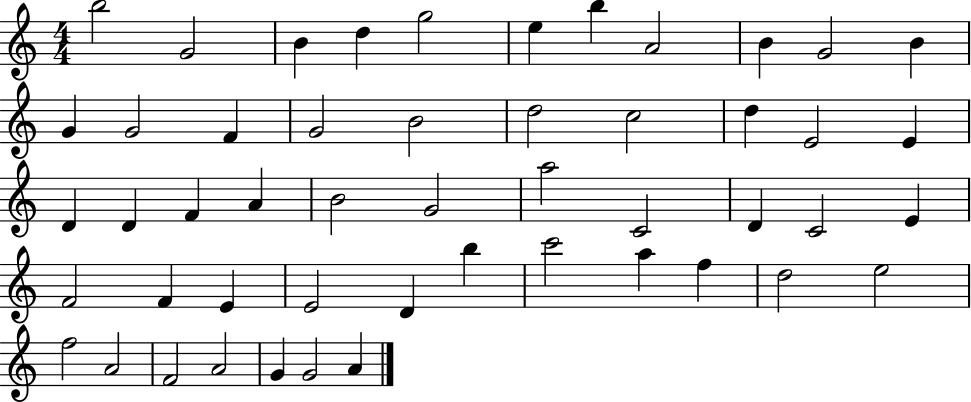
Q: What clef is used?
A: treble